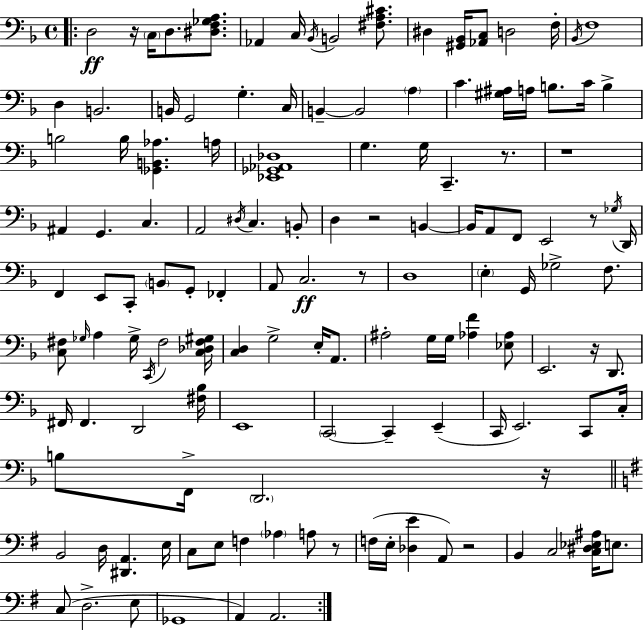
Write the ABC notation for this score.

X:1
T:
M:C
L:1/8
K:Dm clef=bass
|: !ff!D,4 z/2 C,/2 D,3/2 [^D,F,_G,A,]3/2 | _A,,2 C,/2 {/B,,/2} =B,,4 [^F,=A,^C]3/2 | ^D,2 [^G,,B,,]/2 [_A,,C,] =D,4 .F,/2 | {/B,,/2} F,8 |
D,2 =B,,6 | =B,,/2 G,,4 .G,3 C,/2 | !tenuto!=B,,2- =B,,4 A,2 | C3 [^G,^A,]/2 =A,/2 =B,3/2 C/2 !accent!=B,2 |
=B,4 =B,/2 [_G,,=B,,_A,]3 =A,/2 | [_E,,_G,,_A,,_D,]8 | G,3 G,/2 !tenuto!C,,3 z3/2 | z8 |
^A,,2 G,,3 C,3 | A,,4 {/^D,/2} C,3 .=B,, | D,2 z4 =B,,2- | =B,,/2 A,, F,, E,,4 z {/_G,/2} D,,/2 |
F,,2 E,, .C,, =B,, .G,, ._F,,2 | A,, !ff!C,6 z | D,8 | .E,2 G,,/2 !accent!_G,4 F,3/2 |
[C,^F,] {_G,/2} A,2 !accent!_G,/2 {/C,,/2} ^F,4 [C,_D,^F,^G,]/2 | [C,D,]2 !accent!G,4 .E,/2 A,,3/2 | .^A,4 G,/2 G,/2 [_A,F]2 [_E,_A,] | E,,6 z/2 D,,3/2 |
^F,,/2 ^F,,3 D,,4 [^F,B,]/2 | E,,8 | C,,4- !tenuto!C,,2 (!tenuto!E,,2 | C,,/2 E,,6) C,, .C,/2 |
=B, !accent!F,,/2 D,,6 z/2 ||
K:Em clef=bass
B,,4 D,/2 [^D,,A,,]3 E,/2 | C, E, =F,2 _A,2 =A, z | (=F,/2 .E,/2 [_D,E]2 A,,) z4 | B,,2 C,4 [C,^D,_E,^A,]/2 =E,3/2 |
(C, !accent!D,6 E, | _G,,8 | A,,2) A,,6 :|